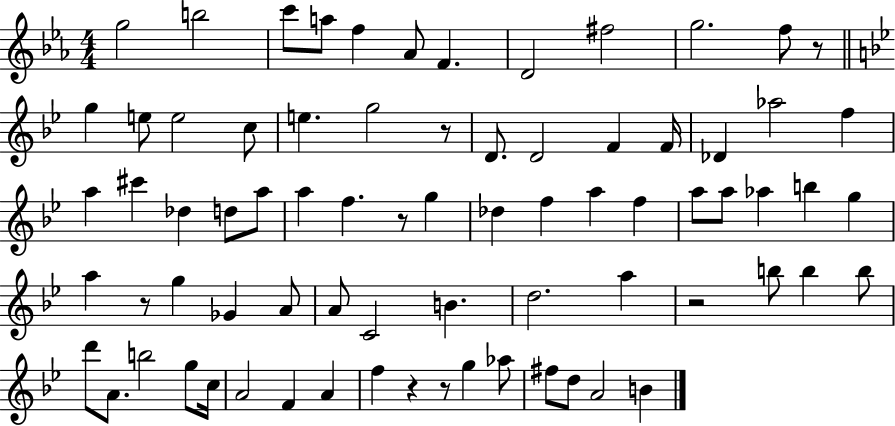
{
  \clef treble
  \numericTimeSignature
  \time 4/4
  \key ees \major
  g''2 b''2 | c'''8 a''8 f''4 aes'8 f'4. | d'2 fis''2 | g''2. f''8 r8 | \break \bar "||" \break \key bes \major g''4 e''8 e''2 c''8 | e''4. g''2 r8 | d'8. d'2 f'4 f'16 | des'4 aes''2 f''4 | \break a''4 cis'''4 des''4 d''8 a''8 | a''4 f''4. r8 g''4 | des''4 f''4 a''4 f''4 | a''8 a''8 aes''4 b''4 g''4 | \break a''4 r8 g''4 ges'4 a'8 | a'8 c'2 b'4. | d''2. a''4 | r2 b''8 b''4 b''8 | \break d'''8 a'8. b''2 g''8 c''16 | a'2 f'4 a'4 | f''4 r4 r8 g''4 aes''8 | fis''8 d''8 a'2 b'4 | \break \bar "|."
}